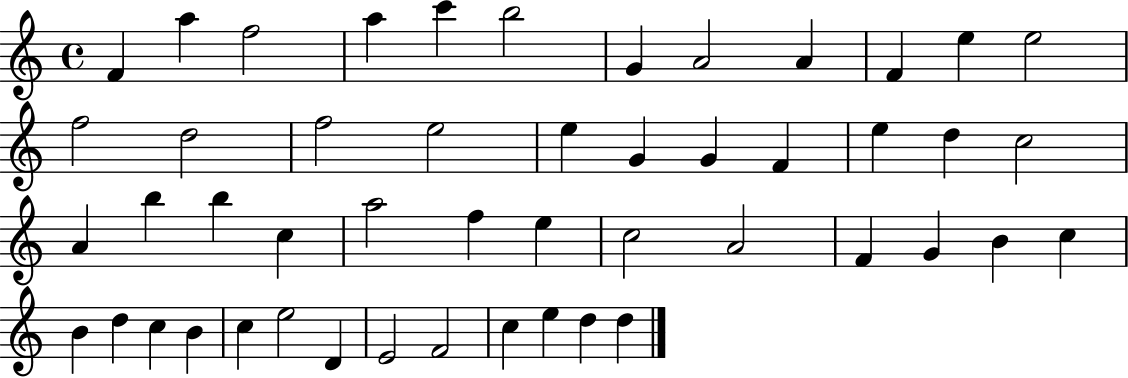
F4/q A5/q F5/h A5/q C6/q B5/h G4/q A4/h A4/q F4/q E5/q E5/h F5/h D5/h F5/h E5/h E5/q G4/q G4/q F4/q E5/q D5/q C5/h A4/q B5/q B5/q C5/q A5/h F5/q E5/q C5/h A4/h F4/q G4/q B4/q C5/q B4/q D5/q C5/q B4/q C5/q E5/h D4/q E4/h F4/h C5/q E5/q D5/q D5/q